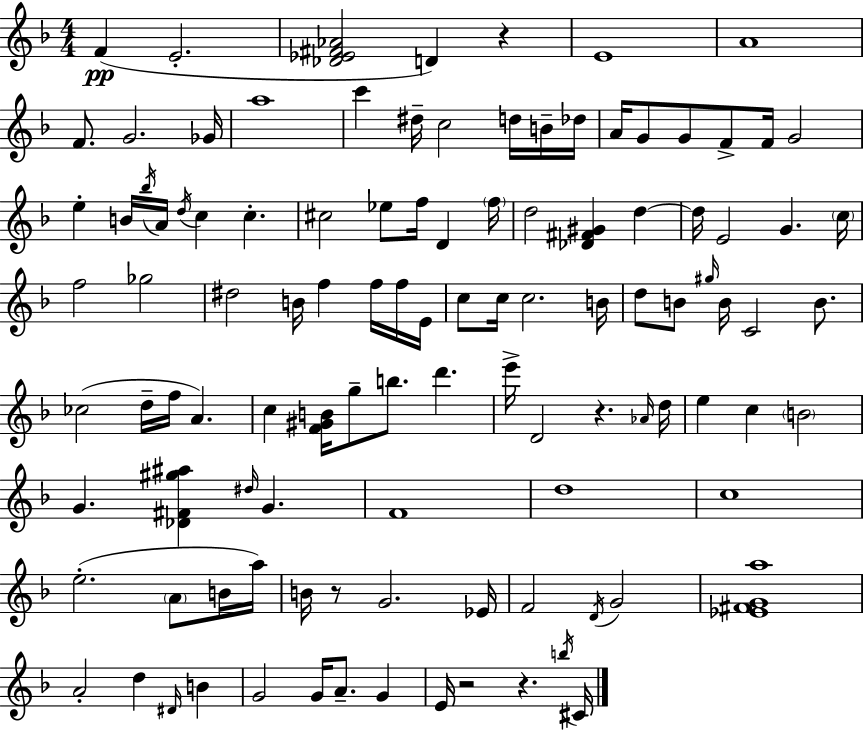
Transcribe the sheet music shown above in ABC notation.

X:1
T:
M:4/4
L:1/8
K:Dm
(!pp!F2 .E6 | [_D_E^F_A]4 =D2) z2 | E8 | A8 |
F3/2 G6 _G/2 | a8 | c'2 !tenuto!^d/2 c4 =d/2 !tenuto!=B/2 _d/2 | A/2 G G !accent!F F/2 G4 |
.e2 =B/2 {/_b/2} A/2 {/d/2} c2 .c3 | ^c4 _e f/2 D2 f/2 | d4 [_D^F^G]2 =d2- | d/2 E4 G3 c/2 |
f4 _g4 | ^d4 =B/2 f2 f/2 f/2 E/2 | c c/2 c6 =B/2 | d =B {^g/2} =B/2 C4 =B3/2 |
(_c4 !tenuto!d/2 f/2 A3) | c2 [F^G=B]/2 !tenuto!=g =b3/2 d'3 | !accent!e'/2 D4 z3 {_A/2} d/2 | e2 c2 =B4 |
G3 [_D^F^g^a]2 {^d/2} =G3 | F8 | d8 | c8 |
(.e6 A =B/2 a/2) | =B/2 z G6 _E/2 | F4 {/D/2} G4 | [_E^FGa]8 |
.A4 d2 {^D/2} =B2 | G4 G/2 !tenuto!A3/2 G2 | E/2 z4 z3 {/=b/2} ^C/2 |]